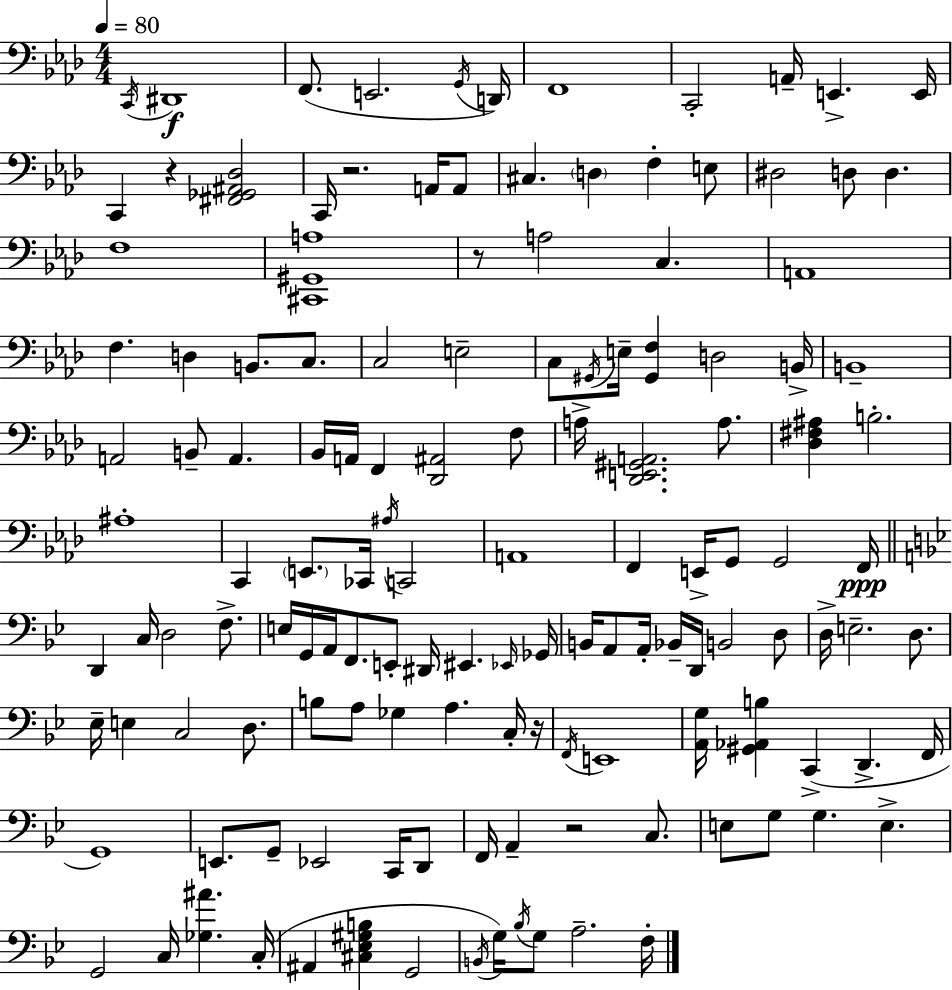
X:1
T:
M:4/4
L:1/8
Q:1/4=80
K:Fm clef=bass
{/C,,/2} !f!^D,,8 | (F,,3/2 =E,,6 {/G,,/2} =D,,/2) | F,,8 | .C,,4 !tenuto!=A,,/2 !accent!=E,,3 =E,,/2 |
C,,2 z2 [^F,,_G,,^A,,D,]4 | C,,/2 z6 =A,,/2 =A,, | ^C,3 =D,2 .F,2 =E, | ^D,4 =D, =D,3 |
F,8 | [^C,,^G,,=A,]8 | z =A,4 C,3 | =A,,8 |
F,3 =D,2 =B,,3/2 C,3/2 | C,4 !tenuto!=E,4 | C, {/^G,,/2} !tenuto!=E,/2 [^G,,F,]2 =D,4 !accent!=B,,/2 | !tenuto!=B,,8 |
=A,,4 !tenuto!=B,, =A,,3 | B,,/2 =A,,/2 F,,2 [D,,^A,,]4 F, | !accent!=A,/2 [D,,=E,,^G,,=A,,]6 =A,3/2 | [D,^F,^A,]2 .=B,6 |
.^A,8 | C,,2 =E,,3/2 _C,,/2 {/^A,/2} =C,,4 | =A,,8 | F,,2 !accent!=E,,/2 G,, G,,4 !ppp!F,,/2 ||
K:Gm clef=bass
D,,2 C,/2 D,4 !accent!F,3/2 | =E,/2 G,,/2 A,,/2 F,,3/2 .=E,, ^D,,/2 ^E,,3 {_E,,/2} _G,,/2 | =B,,/2 A,, .A,,/2 !tenuto!_B,,/2 D,,/2 =B,,4 D, | !accent!D,/2 !tenuto!=E,6 D,3/2 |
!tenuto!E,/2 =E,2 C,4 D,3/2 | =B, A, _G,2 A,3 .C,/2 z/2 | {/F,,/2} =E,,8 | [A,,G,]/2 [^G,,_A,,=B,]2 (!accent!C,,2 !accent!D,,3 F,,/2 |
G,,8) | =E,,3/2 !tenuto!G,, _E,,4 C,,/2 D,, | F,,/2 !tenuto!A,,2 z4 C,3/2 | =E, G, G,3 !accent!=E,3 |
G,,4 C,/2 [_G,^A]3 (.C,/2 | ^A,,2 [^C,E,^G,=B,]2 =G,,4 | {/=B,,/2} G,/2) {/_B,/2} G, !tenuto!A,6 .F,/2 |]